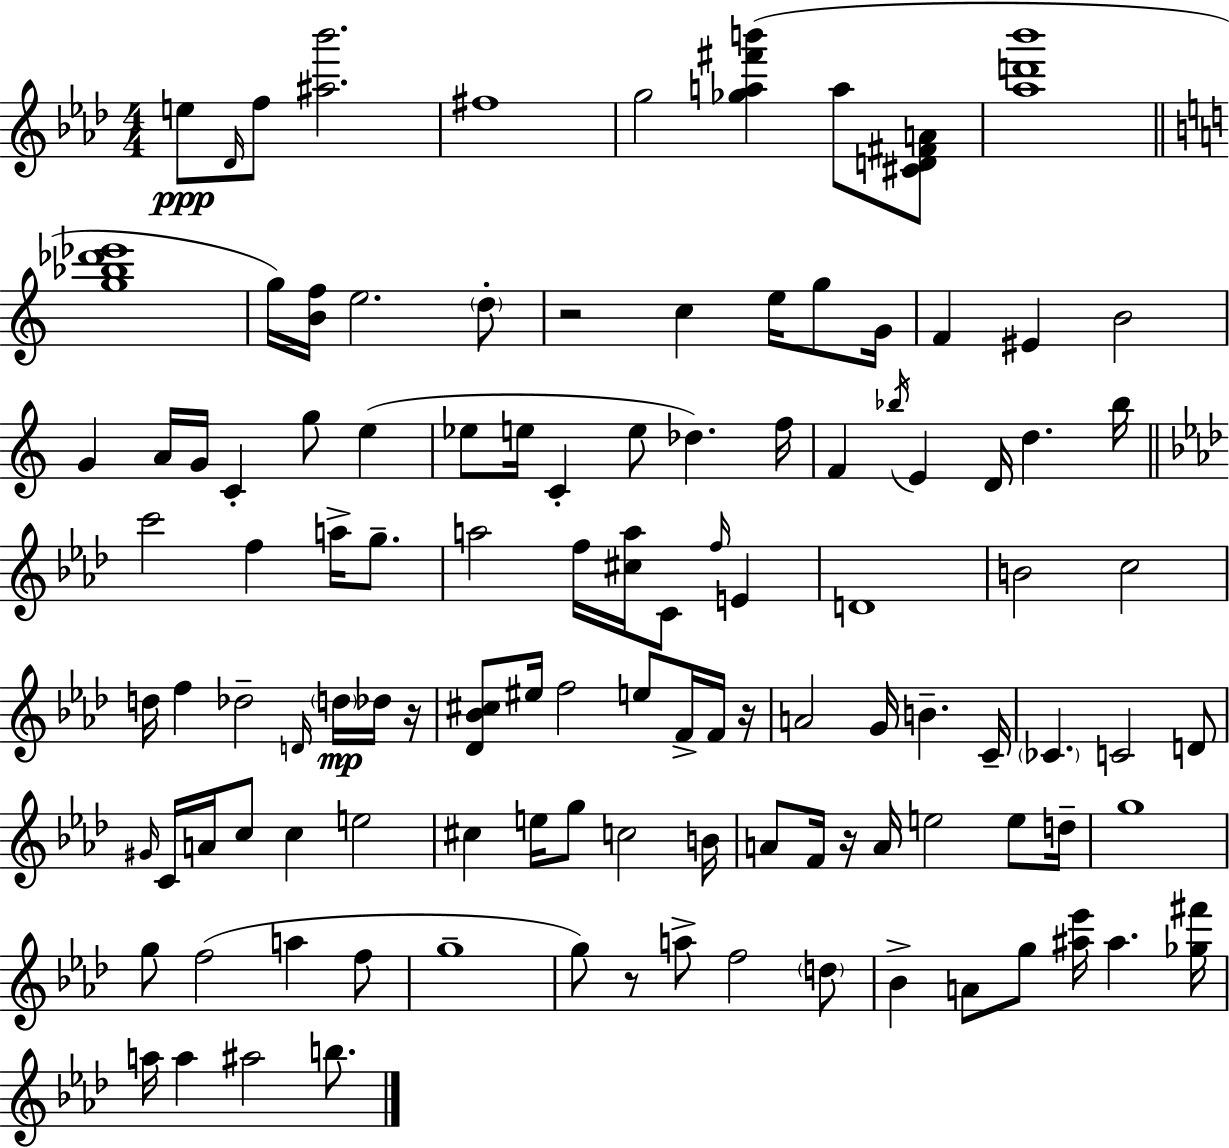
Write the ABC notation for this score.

X:1
T:
M:4/4
L:1/8
K:Fm
!ppp!=e {D/2} f [^ab']6 | ^f8 | g4 ([_g=a^f'=b']2 =a [^C=D^F=A] | [a=d'b']8 ||
K:Am
[g_b_d'_e']8 | g/2) [Bf]/2 e6 .d | z4 c2 e/2 g G/2 | F2 ^E2 B4 |
G2 A/2 G/2 .C2 g (e2 | _e =e/2 .C2 =e _d3) f/2 | F2 {/_b/2} E2 D/2 d3 _b/2 ||
K:Fm
c'4 f2 !accent!=a/2 !tenuto!g3/2 | =a4 f/2 [^c=a]/2 =C {f/2} =E2 | =D8 | =B4 c4 |
=d/2 f2 !tenuto!_d4 {=D/2} !mp!=d/2 _d/2 z/2 | [DB^c] ^e/2 f4 =e !accent!F/2 F/2 z/2 | =A4 G/2 !tenuto!=B3 !tenuto!C/2 | _C3 =C4 =D |
{^G/2} C/2 =A/2 c c2 =e4 | ^c2 =e/2 g =c4 =B/2 | =A F/2 z/2 =A/2 =e4 =e !tenuto!=d/2 | g8 |
g (f4 =a2 f | !tenuto!g8 | g) z !accent!=a f4 =d | !accent!B2 =A g [^ae']/2 ^a3 [_g^f']/2 |
=a/2 =a2 ^a4 =b3/2 |]